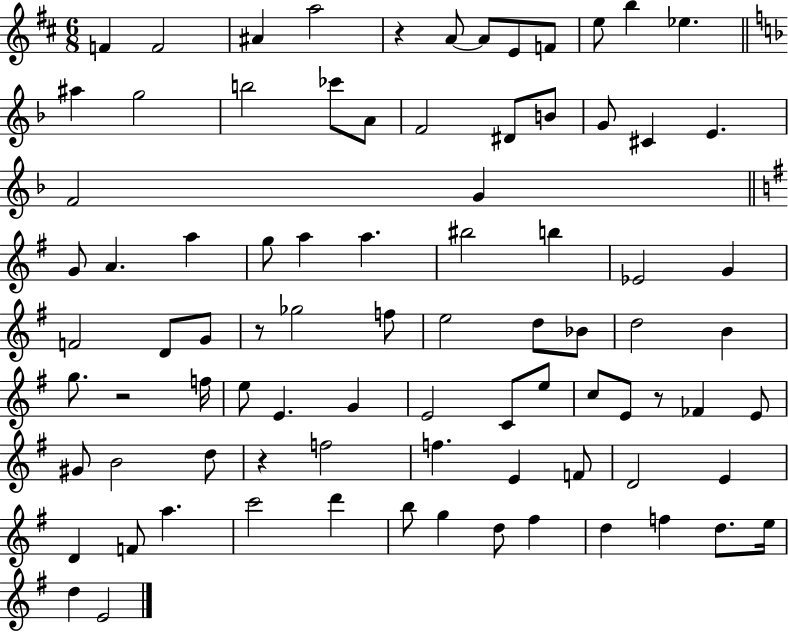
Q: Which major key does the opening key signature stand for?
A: D major